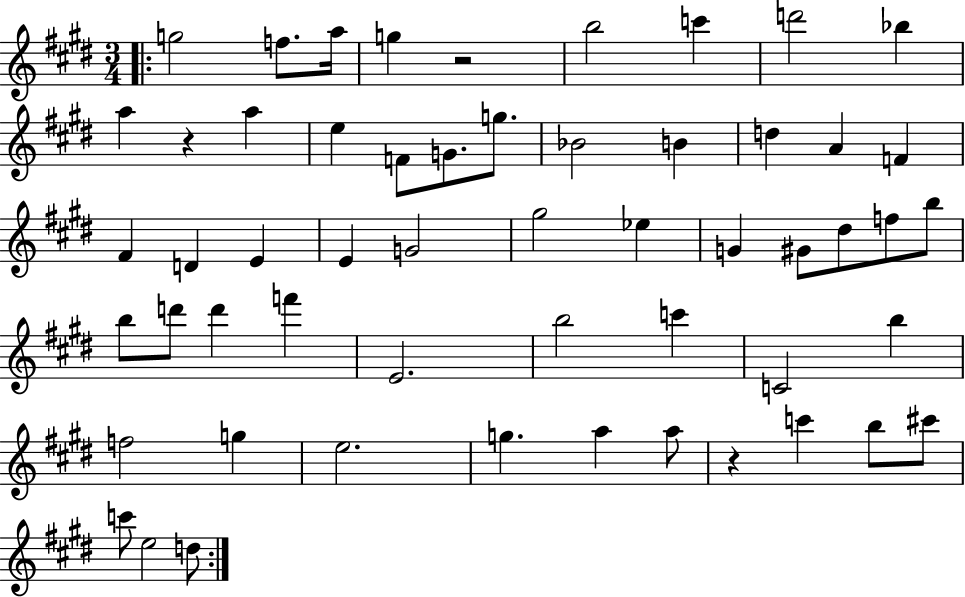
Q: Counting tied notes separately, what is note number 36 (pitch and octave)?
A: E4